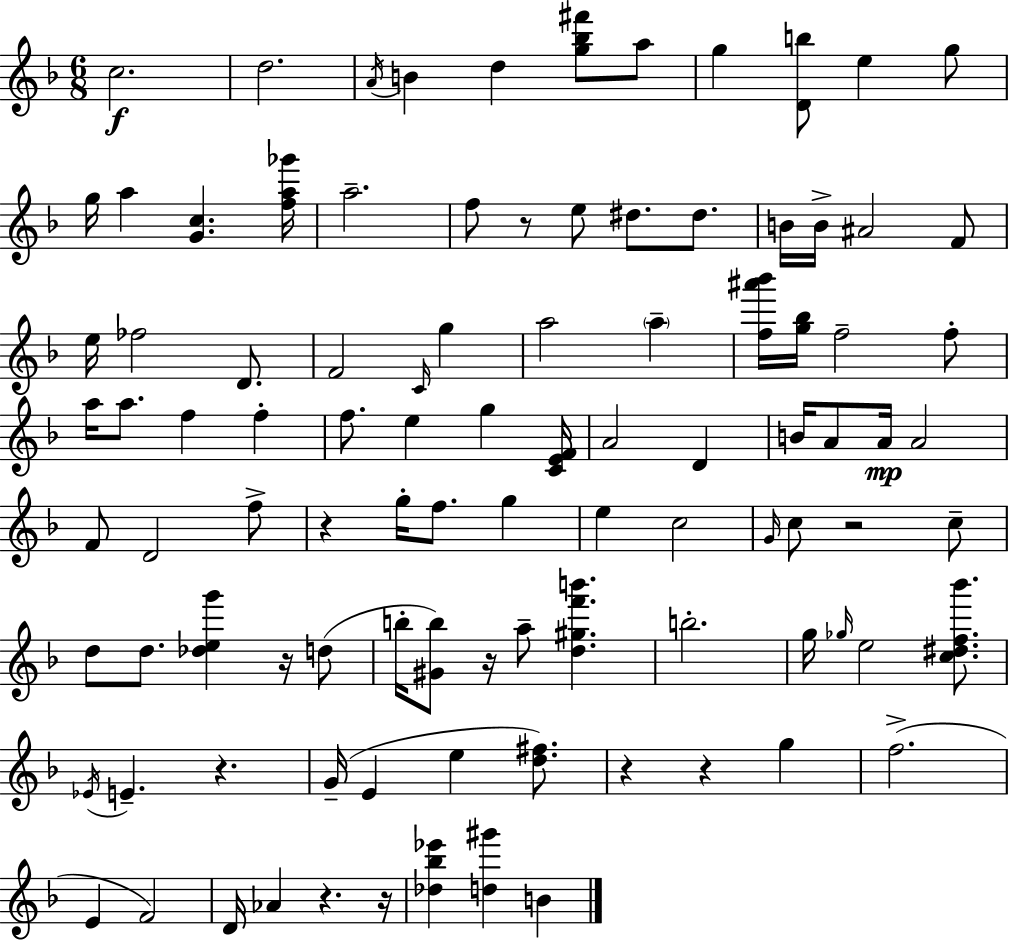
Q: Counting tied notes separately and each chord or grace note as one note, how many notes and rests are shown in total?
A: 99